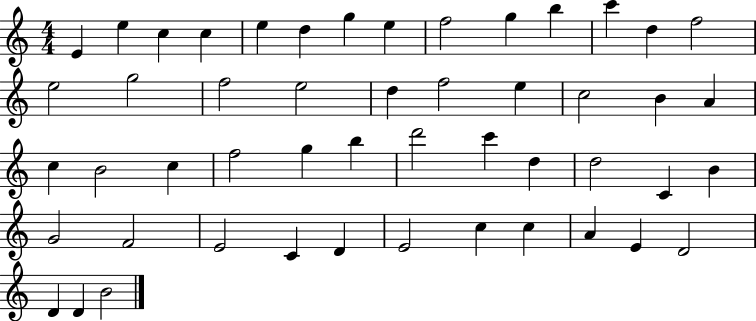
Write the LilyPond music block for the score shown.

{
  \clef treble
  \numericTimeSignature
  \time 4/4
  \key c \major
  e'4 e''4 c''4 c''4 | e''4 d''4 g''4 e''4 | f''2 g''4 b''4 | c'''4 d''4 f''2 | \break e''2 g''2 | f''2 e''2 | d''4 f''2 e''4 | c''2 b'4 a'4 | \break c''4 b'2 c''4 | f''2 g''4 b''4 | d'''2 c'''4 d''4 | d''2 c'4 b'4 | \break g'2 f'2 | e'2 c'4 d'4 | e'2 c''4 c''4 | a'4 e'4 d'2 | \break d'4 d'4 b'2 | \bar "|."
}